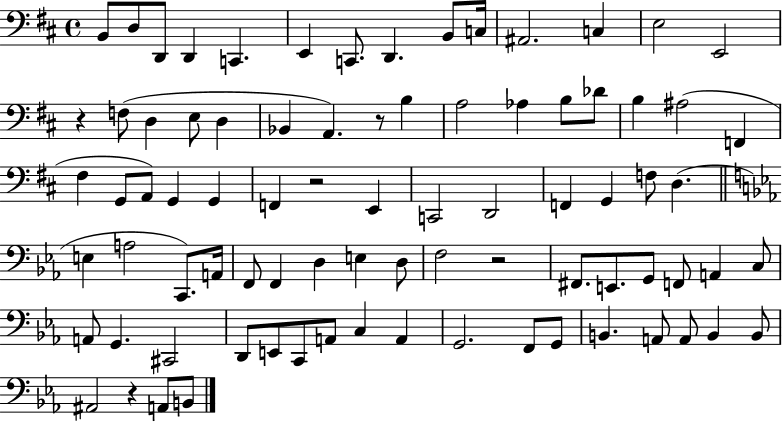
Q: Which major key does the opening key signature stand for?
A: D major